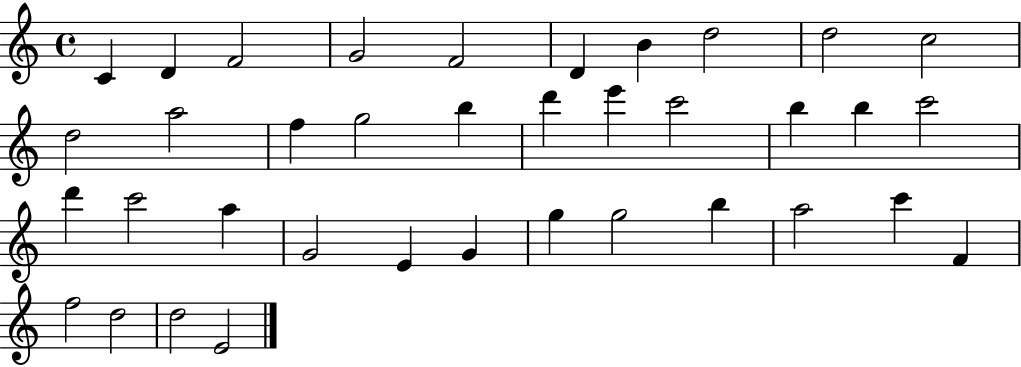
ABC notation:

X:1
T:
M:C
L:1/8
K:C
C2 D2 F4 | G4 F4 | D2 B2 d4 | d4 c4 |
d4 a4 | f2 g4 b2 | d'2 e'2 c'4 | b2 b2 c'4 |
d'2 c'4 a2 | G4 E2 G2 | g2 g4 b2 | a4 c'2 F2 |
f4 d4 | d4 E4 |]